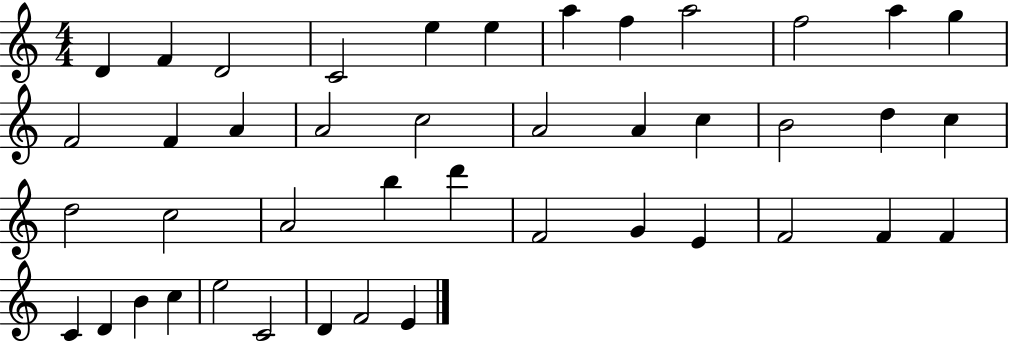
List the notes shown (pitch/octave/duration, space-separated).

D4/q F4/q D4/h C4/h E5/q E5/q A5/q F5/q A5/h F5/h A5/q G5/q F4/h F4/q A4/q A4/h C5/h A4/h A4/q C5/q B4/h D5/q C5/q D5/h C5/h A4/h B5/q D6/q F4/h G4/q E4/q F4/h F4/q F4/q C4/q D4/q B4/q C5/q E5/h C4/h D4/q F4/h E4/q